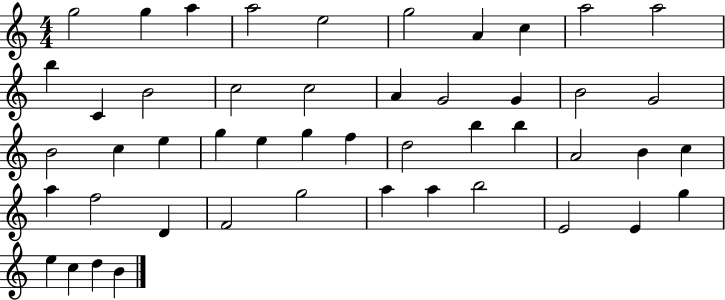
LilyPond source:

{
  \clef treble
  \numericTimeSignature
  \time 4/4
  \key c \major
  g''2 g''4 a''4 | a''2 e''2 | g''2 a'4 c''4 | a''2 a''2 | \break b''4 c'4 b'2 | c''2 c''2 | a'4 g'2 g'4 | b'2 g'2 | \break b'2 c''4 e''4 | g''4 e''4 g''4 f''4 | d''2 b''4 b''4 | a'2 b'4 c''4 | \break a''4 f''2 d'4 | f'2 g''2 | a''4 a''4 b''2 | e'2 e'4 g''4 | \break e''4 c''4 d''4 b'4 | \bar "|."
}